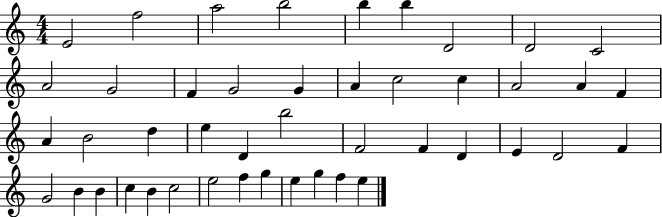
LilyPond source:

{
  \clef treble
  \numericTimeSignature
  \time 4/4
  \key c \major
  e'2 f''2 | a''2 b''2 | b''4 b''4 d'2 | d'2 c'2 | \break a'2 g'2 | f'4 g'2 g'4 | a'4 c''2 c''4 | a'2 a'4 f'4 | \break a'4 b'2 d''4 | e''4 d'4 b''2 | f'2 f'4 d'4 | e'4 d'2 f'4 | \break g'2 b'4 b'4 | c''4 b'4 c''2 | e''2 f''4 g''4 | e''4 g''4 f''4 e''4 | \break \bar "|."
}